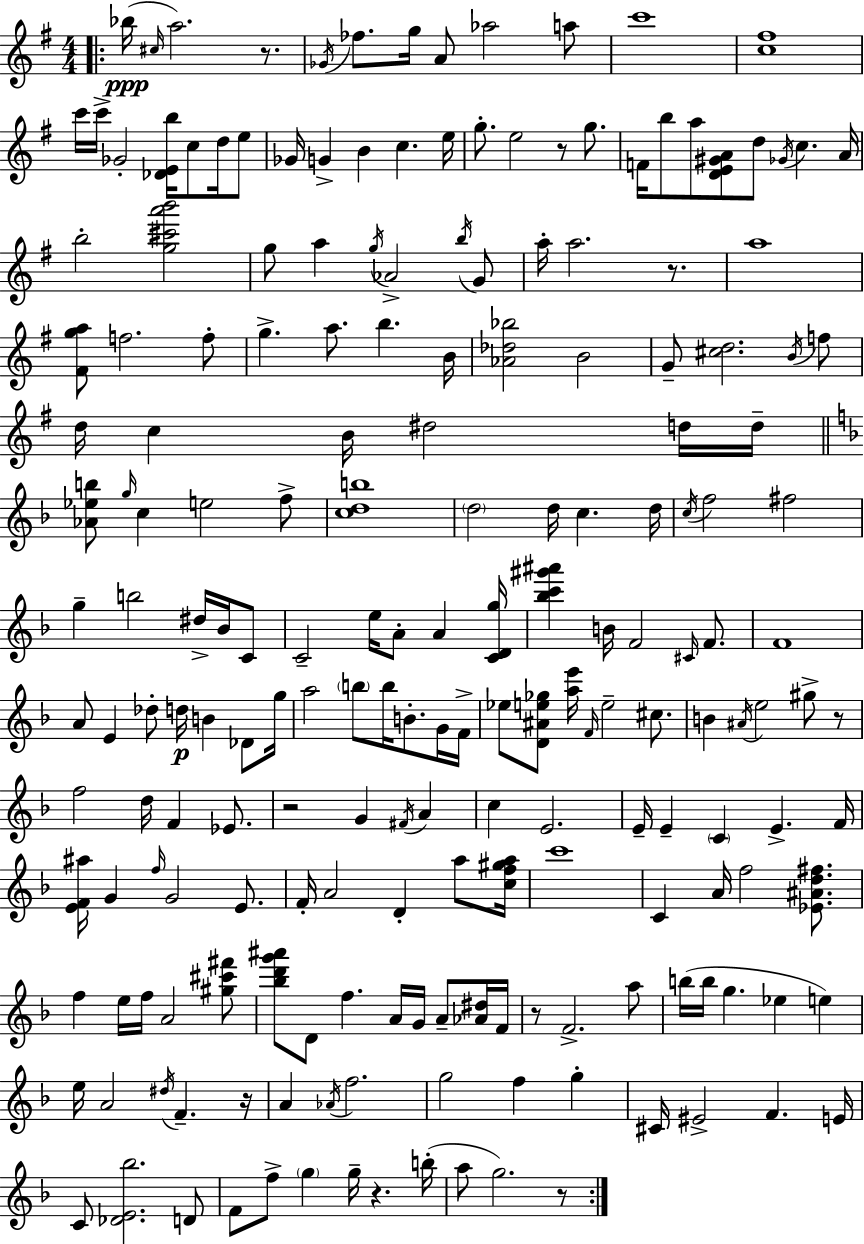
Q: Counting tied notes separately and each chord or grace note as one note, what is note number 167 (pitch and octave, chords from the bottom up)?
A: A4